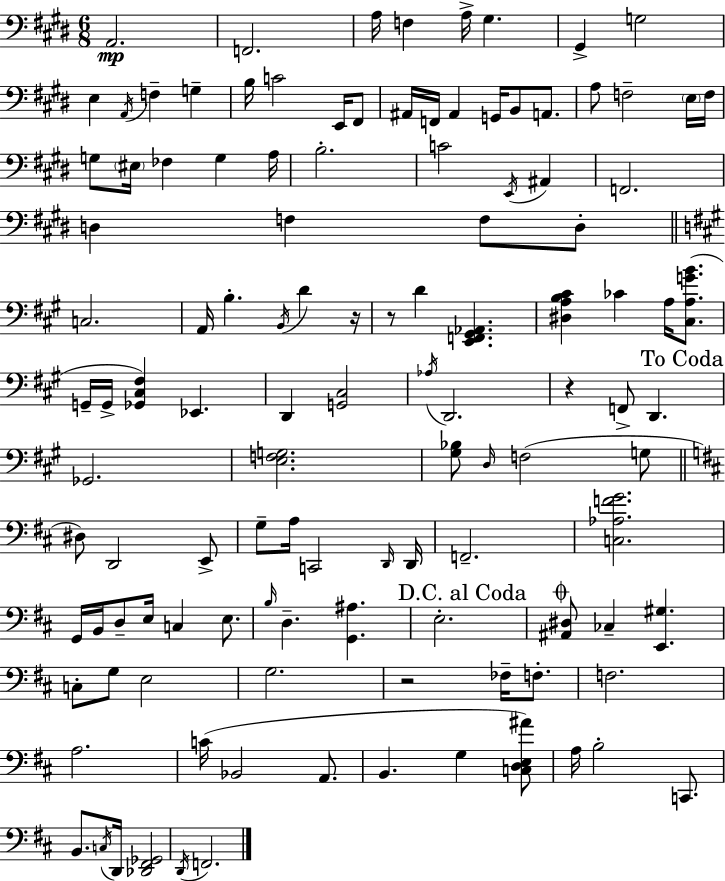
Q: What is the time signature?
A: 6/8